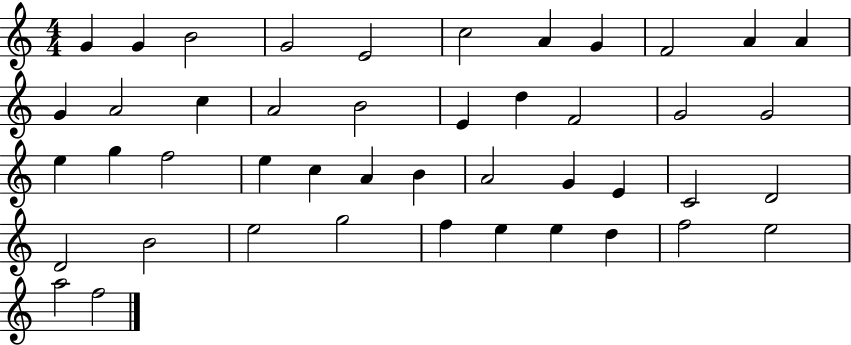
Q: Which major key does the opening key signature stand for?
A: C major